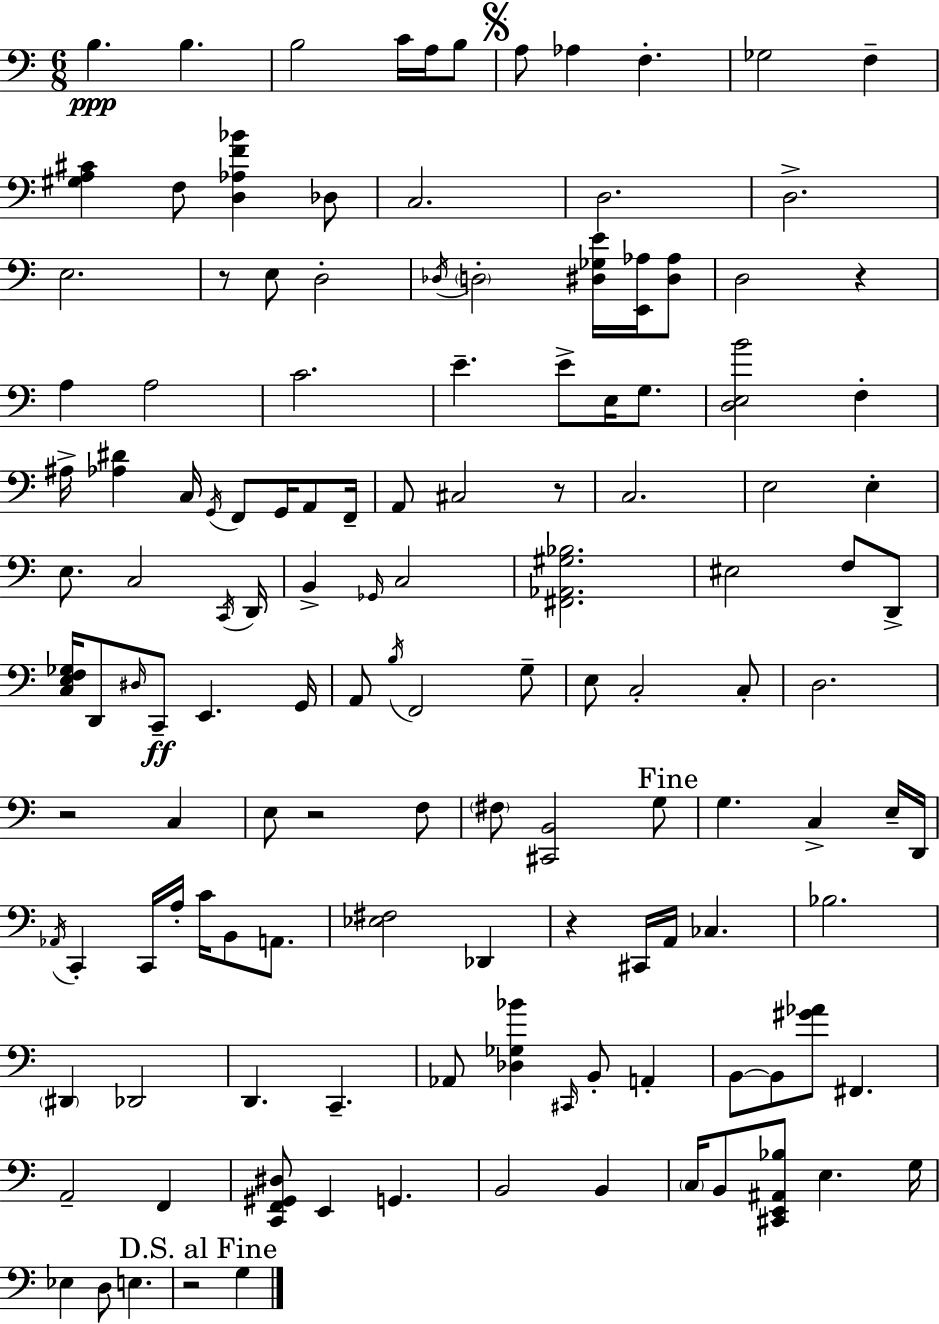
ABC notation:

X:1
T:
M:6/8
L:1/8
K:C clef=bass
!ppp!B,3 B,3 | B,4 C/2 A,/2 B, !segno!| A, _A,2 .F,3 | _G,4 !tenuto!F,2 |
[^G,A,^C]2 F, [D,_A,F_B]2 _D, | C,6 | D,6 | !accent!D,6 |
E,6 | z E, .D,4 | {/_D,/2} .=D,4 [^D,_G,E]/2 [E,,_A,]/2 [^D,_A,] | D,4 z2 |
A,2 A,4 | C6 | !tenuto!E3 !accent!E E,/2 G,3/2 | [D,E,B]4 .F,2 |
!accent!^A,/2 [_A,^D]2 C,/2 {/G,,/2} F,, G,,/2 =A,, !tenuto!F,,/2 | A,, ^C,4 z | C,6 | E,4 .E,2 |
E,3/2 C,4 {/C,,/2} D,,/2 | !accent!B,,2 {_G,,/2} C,4 | [^F,,_A,,^G,_B,]6 | ^E,4 F, !accent!D,, |
[C,E,F,_G,]/2 D,, {^D,/2} !ff!!tenuto!C,, E,,3 =G,,/2 | A,, {/B,/2} F,,4 !tenuto!G, | E, .C,4 .C, | D,6 |
z4 C,2 | E, z4 F, | ^F, [^C,,B,,]4 G, "^Fine"| G,3 !accent!C,2 !tenuto!E,/2 D,,/2 |
{/_A,,/2} .C,,2 C,,/2 .=A,/2 C/2 B,, =A,,3/2 | [_E,^F,]4 _D,,2 | z2 ^C,,/2 A,,/2 _C,3 | _B,6 |
^D,,2 _D,,4 | D,,3 !tenuto!C,,3 | _A,, [_D,_G,_B]2 {^C,,/2} .=B,, .=A,,2 | B,,- B,, [^G_A] ^F,,3 |
!tenuto!A,,4 F,,2 | [C,,F,,^G,,^D,] E,,2 =G,,3 | B,,4 B,,2 | C,/2 B,, [^C,,E,,^A,,_B,] E,3 G,/2 |
_E,2 D, =E,3 | z4 G,2 "^D.S. al Fine"|]